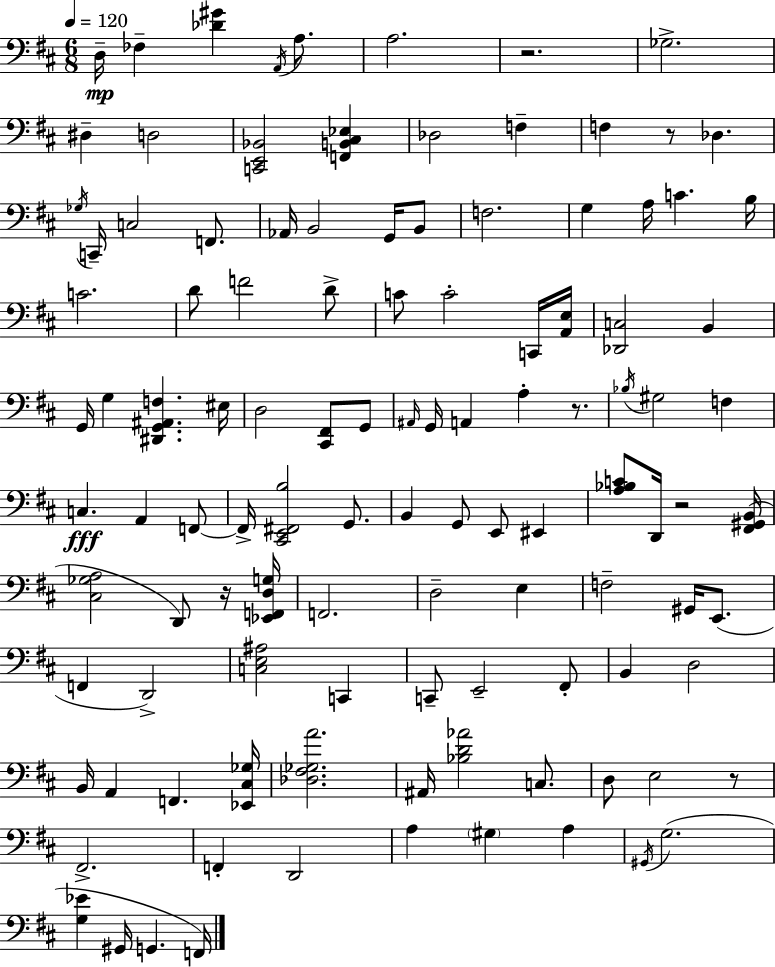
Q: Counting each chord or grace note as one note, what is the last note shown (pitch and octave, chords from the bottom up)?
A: F2